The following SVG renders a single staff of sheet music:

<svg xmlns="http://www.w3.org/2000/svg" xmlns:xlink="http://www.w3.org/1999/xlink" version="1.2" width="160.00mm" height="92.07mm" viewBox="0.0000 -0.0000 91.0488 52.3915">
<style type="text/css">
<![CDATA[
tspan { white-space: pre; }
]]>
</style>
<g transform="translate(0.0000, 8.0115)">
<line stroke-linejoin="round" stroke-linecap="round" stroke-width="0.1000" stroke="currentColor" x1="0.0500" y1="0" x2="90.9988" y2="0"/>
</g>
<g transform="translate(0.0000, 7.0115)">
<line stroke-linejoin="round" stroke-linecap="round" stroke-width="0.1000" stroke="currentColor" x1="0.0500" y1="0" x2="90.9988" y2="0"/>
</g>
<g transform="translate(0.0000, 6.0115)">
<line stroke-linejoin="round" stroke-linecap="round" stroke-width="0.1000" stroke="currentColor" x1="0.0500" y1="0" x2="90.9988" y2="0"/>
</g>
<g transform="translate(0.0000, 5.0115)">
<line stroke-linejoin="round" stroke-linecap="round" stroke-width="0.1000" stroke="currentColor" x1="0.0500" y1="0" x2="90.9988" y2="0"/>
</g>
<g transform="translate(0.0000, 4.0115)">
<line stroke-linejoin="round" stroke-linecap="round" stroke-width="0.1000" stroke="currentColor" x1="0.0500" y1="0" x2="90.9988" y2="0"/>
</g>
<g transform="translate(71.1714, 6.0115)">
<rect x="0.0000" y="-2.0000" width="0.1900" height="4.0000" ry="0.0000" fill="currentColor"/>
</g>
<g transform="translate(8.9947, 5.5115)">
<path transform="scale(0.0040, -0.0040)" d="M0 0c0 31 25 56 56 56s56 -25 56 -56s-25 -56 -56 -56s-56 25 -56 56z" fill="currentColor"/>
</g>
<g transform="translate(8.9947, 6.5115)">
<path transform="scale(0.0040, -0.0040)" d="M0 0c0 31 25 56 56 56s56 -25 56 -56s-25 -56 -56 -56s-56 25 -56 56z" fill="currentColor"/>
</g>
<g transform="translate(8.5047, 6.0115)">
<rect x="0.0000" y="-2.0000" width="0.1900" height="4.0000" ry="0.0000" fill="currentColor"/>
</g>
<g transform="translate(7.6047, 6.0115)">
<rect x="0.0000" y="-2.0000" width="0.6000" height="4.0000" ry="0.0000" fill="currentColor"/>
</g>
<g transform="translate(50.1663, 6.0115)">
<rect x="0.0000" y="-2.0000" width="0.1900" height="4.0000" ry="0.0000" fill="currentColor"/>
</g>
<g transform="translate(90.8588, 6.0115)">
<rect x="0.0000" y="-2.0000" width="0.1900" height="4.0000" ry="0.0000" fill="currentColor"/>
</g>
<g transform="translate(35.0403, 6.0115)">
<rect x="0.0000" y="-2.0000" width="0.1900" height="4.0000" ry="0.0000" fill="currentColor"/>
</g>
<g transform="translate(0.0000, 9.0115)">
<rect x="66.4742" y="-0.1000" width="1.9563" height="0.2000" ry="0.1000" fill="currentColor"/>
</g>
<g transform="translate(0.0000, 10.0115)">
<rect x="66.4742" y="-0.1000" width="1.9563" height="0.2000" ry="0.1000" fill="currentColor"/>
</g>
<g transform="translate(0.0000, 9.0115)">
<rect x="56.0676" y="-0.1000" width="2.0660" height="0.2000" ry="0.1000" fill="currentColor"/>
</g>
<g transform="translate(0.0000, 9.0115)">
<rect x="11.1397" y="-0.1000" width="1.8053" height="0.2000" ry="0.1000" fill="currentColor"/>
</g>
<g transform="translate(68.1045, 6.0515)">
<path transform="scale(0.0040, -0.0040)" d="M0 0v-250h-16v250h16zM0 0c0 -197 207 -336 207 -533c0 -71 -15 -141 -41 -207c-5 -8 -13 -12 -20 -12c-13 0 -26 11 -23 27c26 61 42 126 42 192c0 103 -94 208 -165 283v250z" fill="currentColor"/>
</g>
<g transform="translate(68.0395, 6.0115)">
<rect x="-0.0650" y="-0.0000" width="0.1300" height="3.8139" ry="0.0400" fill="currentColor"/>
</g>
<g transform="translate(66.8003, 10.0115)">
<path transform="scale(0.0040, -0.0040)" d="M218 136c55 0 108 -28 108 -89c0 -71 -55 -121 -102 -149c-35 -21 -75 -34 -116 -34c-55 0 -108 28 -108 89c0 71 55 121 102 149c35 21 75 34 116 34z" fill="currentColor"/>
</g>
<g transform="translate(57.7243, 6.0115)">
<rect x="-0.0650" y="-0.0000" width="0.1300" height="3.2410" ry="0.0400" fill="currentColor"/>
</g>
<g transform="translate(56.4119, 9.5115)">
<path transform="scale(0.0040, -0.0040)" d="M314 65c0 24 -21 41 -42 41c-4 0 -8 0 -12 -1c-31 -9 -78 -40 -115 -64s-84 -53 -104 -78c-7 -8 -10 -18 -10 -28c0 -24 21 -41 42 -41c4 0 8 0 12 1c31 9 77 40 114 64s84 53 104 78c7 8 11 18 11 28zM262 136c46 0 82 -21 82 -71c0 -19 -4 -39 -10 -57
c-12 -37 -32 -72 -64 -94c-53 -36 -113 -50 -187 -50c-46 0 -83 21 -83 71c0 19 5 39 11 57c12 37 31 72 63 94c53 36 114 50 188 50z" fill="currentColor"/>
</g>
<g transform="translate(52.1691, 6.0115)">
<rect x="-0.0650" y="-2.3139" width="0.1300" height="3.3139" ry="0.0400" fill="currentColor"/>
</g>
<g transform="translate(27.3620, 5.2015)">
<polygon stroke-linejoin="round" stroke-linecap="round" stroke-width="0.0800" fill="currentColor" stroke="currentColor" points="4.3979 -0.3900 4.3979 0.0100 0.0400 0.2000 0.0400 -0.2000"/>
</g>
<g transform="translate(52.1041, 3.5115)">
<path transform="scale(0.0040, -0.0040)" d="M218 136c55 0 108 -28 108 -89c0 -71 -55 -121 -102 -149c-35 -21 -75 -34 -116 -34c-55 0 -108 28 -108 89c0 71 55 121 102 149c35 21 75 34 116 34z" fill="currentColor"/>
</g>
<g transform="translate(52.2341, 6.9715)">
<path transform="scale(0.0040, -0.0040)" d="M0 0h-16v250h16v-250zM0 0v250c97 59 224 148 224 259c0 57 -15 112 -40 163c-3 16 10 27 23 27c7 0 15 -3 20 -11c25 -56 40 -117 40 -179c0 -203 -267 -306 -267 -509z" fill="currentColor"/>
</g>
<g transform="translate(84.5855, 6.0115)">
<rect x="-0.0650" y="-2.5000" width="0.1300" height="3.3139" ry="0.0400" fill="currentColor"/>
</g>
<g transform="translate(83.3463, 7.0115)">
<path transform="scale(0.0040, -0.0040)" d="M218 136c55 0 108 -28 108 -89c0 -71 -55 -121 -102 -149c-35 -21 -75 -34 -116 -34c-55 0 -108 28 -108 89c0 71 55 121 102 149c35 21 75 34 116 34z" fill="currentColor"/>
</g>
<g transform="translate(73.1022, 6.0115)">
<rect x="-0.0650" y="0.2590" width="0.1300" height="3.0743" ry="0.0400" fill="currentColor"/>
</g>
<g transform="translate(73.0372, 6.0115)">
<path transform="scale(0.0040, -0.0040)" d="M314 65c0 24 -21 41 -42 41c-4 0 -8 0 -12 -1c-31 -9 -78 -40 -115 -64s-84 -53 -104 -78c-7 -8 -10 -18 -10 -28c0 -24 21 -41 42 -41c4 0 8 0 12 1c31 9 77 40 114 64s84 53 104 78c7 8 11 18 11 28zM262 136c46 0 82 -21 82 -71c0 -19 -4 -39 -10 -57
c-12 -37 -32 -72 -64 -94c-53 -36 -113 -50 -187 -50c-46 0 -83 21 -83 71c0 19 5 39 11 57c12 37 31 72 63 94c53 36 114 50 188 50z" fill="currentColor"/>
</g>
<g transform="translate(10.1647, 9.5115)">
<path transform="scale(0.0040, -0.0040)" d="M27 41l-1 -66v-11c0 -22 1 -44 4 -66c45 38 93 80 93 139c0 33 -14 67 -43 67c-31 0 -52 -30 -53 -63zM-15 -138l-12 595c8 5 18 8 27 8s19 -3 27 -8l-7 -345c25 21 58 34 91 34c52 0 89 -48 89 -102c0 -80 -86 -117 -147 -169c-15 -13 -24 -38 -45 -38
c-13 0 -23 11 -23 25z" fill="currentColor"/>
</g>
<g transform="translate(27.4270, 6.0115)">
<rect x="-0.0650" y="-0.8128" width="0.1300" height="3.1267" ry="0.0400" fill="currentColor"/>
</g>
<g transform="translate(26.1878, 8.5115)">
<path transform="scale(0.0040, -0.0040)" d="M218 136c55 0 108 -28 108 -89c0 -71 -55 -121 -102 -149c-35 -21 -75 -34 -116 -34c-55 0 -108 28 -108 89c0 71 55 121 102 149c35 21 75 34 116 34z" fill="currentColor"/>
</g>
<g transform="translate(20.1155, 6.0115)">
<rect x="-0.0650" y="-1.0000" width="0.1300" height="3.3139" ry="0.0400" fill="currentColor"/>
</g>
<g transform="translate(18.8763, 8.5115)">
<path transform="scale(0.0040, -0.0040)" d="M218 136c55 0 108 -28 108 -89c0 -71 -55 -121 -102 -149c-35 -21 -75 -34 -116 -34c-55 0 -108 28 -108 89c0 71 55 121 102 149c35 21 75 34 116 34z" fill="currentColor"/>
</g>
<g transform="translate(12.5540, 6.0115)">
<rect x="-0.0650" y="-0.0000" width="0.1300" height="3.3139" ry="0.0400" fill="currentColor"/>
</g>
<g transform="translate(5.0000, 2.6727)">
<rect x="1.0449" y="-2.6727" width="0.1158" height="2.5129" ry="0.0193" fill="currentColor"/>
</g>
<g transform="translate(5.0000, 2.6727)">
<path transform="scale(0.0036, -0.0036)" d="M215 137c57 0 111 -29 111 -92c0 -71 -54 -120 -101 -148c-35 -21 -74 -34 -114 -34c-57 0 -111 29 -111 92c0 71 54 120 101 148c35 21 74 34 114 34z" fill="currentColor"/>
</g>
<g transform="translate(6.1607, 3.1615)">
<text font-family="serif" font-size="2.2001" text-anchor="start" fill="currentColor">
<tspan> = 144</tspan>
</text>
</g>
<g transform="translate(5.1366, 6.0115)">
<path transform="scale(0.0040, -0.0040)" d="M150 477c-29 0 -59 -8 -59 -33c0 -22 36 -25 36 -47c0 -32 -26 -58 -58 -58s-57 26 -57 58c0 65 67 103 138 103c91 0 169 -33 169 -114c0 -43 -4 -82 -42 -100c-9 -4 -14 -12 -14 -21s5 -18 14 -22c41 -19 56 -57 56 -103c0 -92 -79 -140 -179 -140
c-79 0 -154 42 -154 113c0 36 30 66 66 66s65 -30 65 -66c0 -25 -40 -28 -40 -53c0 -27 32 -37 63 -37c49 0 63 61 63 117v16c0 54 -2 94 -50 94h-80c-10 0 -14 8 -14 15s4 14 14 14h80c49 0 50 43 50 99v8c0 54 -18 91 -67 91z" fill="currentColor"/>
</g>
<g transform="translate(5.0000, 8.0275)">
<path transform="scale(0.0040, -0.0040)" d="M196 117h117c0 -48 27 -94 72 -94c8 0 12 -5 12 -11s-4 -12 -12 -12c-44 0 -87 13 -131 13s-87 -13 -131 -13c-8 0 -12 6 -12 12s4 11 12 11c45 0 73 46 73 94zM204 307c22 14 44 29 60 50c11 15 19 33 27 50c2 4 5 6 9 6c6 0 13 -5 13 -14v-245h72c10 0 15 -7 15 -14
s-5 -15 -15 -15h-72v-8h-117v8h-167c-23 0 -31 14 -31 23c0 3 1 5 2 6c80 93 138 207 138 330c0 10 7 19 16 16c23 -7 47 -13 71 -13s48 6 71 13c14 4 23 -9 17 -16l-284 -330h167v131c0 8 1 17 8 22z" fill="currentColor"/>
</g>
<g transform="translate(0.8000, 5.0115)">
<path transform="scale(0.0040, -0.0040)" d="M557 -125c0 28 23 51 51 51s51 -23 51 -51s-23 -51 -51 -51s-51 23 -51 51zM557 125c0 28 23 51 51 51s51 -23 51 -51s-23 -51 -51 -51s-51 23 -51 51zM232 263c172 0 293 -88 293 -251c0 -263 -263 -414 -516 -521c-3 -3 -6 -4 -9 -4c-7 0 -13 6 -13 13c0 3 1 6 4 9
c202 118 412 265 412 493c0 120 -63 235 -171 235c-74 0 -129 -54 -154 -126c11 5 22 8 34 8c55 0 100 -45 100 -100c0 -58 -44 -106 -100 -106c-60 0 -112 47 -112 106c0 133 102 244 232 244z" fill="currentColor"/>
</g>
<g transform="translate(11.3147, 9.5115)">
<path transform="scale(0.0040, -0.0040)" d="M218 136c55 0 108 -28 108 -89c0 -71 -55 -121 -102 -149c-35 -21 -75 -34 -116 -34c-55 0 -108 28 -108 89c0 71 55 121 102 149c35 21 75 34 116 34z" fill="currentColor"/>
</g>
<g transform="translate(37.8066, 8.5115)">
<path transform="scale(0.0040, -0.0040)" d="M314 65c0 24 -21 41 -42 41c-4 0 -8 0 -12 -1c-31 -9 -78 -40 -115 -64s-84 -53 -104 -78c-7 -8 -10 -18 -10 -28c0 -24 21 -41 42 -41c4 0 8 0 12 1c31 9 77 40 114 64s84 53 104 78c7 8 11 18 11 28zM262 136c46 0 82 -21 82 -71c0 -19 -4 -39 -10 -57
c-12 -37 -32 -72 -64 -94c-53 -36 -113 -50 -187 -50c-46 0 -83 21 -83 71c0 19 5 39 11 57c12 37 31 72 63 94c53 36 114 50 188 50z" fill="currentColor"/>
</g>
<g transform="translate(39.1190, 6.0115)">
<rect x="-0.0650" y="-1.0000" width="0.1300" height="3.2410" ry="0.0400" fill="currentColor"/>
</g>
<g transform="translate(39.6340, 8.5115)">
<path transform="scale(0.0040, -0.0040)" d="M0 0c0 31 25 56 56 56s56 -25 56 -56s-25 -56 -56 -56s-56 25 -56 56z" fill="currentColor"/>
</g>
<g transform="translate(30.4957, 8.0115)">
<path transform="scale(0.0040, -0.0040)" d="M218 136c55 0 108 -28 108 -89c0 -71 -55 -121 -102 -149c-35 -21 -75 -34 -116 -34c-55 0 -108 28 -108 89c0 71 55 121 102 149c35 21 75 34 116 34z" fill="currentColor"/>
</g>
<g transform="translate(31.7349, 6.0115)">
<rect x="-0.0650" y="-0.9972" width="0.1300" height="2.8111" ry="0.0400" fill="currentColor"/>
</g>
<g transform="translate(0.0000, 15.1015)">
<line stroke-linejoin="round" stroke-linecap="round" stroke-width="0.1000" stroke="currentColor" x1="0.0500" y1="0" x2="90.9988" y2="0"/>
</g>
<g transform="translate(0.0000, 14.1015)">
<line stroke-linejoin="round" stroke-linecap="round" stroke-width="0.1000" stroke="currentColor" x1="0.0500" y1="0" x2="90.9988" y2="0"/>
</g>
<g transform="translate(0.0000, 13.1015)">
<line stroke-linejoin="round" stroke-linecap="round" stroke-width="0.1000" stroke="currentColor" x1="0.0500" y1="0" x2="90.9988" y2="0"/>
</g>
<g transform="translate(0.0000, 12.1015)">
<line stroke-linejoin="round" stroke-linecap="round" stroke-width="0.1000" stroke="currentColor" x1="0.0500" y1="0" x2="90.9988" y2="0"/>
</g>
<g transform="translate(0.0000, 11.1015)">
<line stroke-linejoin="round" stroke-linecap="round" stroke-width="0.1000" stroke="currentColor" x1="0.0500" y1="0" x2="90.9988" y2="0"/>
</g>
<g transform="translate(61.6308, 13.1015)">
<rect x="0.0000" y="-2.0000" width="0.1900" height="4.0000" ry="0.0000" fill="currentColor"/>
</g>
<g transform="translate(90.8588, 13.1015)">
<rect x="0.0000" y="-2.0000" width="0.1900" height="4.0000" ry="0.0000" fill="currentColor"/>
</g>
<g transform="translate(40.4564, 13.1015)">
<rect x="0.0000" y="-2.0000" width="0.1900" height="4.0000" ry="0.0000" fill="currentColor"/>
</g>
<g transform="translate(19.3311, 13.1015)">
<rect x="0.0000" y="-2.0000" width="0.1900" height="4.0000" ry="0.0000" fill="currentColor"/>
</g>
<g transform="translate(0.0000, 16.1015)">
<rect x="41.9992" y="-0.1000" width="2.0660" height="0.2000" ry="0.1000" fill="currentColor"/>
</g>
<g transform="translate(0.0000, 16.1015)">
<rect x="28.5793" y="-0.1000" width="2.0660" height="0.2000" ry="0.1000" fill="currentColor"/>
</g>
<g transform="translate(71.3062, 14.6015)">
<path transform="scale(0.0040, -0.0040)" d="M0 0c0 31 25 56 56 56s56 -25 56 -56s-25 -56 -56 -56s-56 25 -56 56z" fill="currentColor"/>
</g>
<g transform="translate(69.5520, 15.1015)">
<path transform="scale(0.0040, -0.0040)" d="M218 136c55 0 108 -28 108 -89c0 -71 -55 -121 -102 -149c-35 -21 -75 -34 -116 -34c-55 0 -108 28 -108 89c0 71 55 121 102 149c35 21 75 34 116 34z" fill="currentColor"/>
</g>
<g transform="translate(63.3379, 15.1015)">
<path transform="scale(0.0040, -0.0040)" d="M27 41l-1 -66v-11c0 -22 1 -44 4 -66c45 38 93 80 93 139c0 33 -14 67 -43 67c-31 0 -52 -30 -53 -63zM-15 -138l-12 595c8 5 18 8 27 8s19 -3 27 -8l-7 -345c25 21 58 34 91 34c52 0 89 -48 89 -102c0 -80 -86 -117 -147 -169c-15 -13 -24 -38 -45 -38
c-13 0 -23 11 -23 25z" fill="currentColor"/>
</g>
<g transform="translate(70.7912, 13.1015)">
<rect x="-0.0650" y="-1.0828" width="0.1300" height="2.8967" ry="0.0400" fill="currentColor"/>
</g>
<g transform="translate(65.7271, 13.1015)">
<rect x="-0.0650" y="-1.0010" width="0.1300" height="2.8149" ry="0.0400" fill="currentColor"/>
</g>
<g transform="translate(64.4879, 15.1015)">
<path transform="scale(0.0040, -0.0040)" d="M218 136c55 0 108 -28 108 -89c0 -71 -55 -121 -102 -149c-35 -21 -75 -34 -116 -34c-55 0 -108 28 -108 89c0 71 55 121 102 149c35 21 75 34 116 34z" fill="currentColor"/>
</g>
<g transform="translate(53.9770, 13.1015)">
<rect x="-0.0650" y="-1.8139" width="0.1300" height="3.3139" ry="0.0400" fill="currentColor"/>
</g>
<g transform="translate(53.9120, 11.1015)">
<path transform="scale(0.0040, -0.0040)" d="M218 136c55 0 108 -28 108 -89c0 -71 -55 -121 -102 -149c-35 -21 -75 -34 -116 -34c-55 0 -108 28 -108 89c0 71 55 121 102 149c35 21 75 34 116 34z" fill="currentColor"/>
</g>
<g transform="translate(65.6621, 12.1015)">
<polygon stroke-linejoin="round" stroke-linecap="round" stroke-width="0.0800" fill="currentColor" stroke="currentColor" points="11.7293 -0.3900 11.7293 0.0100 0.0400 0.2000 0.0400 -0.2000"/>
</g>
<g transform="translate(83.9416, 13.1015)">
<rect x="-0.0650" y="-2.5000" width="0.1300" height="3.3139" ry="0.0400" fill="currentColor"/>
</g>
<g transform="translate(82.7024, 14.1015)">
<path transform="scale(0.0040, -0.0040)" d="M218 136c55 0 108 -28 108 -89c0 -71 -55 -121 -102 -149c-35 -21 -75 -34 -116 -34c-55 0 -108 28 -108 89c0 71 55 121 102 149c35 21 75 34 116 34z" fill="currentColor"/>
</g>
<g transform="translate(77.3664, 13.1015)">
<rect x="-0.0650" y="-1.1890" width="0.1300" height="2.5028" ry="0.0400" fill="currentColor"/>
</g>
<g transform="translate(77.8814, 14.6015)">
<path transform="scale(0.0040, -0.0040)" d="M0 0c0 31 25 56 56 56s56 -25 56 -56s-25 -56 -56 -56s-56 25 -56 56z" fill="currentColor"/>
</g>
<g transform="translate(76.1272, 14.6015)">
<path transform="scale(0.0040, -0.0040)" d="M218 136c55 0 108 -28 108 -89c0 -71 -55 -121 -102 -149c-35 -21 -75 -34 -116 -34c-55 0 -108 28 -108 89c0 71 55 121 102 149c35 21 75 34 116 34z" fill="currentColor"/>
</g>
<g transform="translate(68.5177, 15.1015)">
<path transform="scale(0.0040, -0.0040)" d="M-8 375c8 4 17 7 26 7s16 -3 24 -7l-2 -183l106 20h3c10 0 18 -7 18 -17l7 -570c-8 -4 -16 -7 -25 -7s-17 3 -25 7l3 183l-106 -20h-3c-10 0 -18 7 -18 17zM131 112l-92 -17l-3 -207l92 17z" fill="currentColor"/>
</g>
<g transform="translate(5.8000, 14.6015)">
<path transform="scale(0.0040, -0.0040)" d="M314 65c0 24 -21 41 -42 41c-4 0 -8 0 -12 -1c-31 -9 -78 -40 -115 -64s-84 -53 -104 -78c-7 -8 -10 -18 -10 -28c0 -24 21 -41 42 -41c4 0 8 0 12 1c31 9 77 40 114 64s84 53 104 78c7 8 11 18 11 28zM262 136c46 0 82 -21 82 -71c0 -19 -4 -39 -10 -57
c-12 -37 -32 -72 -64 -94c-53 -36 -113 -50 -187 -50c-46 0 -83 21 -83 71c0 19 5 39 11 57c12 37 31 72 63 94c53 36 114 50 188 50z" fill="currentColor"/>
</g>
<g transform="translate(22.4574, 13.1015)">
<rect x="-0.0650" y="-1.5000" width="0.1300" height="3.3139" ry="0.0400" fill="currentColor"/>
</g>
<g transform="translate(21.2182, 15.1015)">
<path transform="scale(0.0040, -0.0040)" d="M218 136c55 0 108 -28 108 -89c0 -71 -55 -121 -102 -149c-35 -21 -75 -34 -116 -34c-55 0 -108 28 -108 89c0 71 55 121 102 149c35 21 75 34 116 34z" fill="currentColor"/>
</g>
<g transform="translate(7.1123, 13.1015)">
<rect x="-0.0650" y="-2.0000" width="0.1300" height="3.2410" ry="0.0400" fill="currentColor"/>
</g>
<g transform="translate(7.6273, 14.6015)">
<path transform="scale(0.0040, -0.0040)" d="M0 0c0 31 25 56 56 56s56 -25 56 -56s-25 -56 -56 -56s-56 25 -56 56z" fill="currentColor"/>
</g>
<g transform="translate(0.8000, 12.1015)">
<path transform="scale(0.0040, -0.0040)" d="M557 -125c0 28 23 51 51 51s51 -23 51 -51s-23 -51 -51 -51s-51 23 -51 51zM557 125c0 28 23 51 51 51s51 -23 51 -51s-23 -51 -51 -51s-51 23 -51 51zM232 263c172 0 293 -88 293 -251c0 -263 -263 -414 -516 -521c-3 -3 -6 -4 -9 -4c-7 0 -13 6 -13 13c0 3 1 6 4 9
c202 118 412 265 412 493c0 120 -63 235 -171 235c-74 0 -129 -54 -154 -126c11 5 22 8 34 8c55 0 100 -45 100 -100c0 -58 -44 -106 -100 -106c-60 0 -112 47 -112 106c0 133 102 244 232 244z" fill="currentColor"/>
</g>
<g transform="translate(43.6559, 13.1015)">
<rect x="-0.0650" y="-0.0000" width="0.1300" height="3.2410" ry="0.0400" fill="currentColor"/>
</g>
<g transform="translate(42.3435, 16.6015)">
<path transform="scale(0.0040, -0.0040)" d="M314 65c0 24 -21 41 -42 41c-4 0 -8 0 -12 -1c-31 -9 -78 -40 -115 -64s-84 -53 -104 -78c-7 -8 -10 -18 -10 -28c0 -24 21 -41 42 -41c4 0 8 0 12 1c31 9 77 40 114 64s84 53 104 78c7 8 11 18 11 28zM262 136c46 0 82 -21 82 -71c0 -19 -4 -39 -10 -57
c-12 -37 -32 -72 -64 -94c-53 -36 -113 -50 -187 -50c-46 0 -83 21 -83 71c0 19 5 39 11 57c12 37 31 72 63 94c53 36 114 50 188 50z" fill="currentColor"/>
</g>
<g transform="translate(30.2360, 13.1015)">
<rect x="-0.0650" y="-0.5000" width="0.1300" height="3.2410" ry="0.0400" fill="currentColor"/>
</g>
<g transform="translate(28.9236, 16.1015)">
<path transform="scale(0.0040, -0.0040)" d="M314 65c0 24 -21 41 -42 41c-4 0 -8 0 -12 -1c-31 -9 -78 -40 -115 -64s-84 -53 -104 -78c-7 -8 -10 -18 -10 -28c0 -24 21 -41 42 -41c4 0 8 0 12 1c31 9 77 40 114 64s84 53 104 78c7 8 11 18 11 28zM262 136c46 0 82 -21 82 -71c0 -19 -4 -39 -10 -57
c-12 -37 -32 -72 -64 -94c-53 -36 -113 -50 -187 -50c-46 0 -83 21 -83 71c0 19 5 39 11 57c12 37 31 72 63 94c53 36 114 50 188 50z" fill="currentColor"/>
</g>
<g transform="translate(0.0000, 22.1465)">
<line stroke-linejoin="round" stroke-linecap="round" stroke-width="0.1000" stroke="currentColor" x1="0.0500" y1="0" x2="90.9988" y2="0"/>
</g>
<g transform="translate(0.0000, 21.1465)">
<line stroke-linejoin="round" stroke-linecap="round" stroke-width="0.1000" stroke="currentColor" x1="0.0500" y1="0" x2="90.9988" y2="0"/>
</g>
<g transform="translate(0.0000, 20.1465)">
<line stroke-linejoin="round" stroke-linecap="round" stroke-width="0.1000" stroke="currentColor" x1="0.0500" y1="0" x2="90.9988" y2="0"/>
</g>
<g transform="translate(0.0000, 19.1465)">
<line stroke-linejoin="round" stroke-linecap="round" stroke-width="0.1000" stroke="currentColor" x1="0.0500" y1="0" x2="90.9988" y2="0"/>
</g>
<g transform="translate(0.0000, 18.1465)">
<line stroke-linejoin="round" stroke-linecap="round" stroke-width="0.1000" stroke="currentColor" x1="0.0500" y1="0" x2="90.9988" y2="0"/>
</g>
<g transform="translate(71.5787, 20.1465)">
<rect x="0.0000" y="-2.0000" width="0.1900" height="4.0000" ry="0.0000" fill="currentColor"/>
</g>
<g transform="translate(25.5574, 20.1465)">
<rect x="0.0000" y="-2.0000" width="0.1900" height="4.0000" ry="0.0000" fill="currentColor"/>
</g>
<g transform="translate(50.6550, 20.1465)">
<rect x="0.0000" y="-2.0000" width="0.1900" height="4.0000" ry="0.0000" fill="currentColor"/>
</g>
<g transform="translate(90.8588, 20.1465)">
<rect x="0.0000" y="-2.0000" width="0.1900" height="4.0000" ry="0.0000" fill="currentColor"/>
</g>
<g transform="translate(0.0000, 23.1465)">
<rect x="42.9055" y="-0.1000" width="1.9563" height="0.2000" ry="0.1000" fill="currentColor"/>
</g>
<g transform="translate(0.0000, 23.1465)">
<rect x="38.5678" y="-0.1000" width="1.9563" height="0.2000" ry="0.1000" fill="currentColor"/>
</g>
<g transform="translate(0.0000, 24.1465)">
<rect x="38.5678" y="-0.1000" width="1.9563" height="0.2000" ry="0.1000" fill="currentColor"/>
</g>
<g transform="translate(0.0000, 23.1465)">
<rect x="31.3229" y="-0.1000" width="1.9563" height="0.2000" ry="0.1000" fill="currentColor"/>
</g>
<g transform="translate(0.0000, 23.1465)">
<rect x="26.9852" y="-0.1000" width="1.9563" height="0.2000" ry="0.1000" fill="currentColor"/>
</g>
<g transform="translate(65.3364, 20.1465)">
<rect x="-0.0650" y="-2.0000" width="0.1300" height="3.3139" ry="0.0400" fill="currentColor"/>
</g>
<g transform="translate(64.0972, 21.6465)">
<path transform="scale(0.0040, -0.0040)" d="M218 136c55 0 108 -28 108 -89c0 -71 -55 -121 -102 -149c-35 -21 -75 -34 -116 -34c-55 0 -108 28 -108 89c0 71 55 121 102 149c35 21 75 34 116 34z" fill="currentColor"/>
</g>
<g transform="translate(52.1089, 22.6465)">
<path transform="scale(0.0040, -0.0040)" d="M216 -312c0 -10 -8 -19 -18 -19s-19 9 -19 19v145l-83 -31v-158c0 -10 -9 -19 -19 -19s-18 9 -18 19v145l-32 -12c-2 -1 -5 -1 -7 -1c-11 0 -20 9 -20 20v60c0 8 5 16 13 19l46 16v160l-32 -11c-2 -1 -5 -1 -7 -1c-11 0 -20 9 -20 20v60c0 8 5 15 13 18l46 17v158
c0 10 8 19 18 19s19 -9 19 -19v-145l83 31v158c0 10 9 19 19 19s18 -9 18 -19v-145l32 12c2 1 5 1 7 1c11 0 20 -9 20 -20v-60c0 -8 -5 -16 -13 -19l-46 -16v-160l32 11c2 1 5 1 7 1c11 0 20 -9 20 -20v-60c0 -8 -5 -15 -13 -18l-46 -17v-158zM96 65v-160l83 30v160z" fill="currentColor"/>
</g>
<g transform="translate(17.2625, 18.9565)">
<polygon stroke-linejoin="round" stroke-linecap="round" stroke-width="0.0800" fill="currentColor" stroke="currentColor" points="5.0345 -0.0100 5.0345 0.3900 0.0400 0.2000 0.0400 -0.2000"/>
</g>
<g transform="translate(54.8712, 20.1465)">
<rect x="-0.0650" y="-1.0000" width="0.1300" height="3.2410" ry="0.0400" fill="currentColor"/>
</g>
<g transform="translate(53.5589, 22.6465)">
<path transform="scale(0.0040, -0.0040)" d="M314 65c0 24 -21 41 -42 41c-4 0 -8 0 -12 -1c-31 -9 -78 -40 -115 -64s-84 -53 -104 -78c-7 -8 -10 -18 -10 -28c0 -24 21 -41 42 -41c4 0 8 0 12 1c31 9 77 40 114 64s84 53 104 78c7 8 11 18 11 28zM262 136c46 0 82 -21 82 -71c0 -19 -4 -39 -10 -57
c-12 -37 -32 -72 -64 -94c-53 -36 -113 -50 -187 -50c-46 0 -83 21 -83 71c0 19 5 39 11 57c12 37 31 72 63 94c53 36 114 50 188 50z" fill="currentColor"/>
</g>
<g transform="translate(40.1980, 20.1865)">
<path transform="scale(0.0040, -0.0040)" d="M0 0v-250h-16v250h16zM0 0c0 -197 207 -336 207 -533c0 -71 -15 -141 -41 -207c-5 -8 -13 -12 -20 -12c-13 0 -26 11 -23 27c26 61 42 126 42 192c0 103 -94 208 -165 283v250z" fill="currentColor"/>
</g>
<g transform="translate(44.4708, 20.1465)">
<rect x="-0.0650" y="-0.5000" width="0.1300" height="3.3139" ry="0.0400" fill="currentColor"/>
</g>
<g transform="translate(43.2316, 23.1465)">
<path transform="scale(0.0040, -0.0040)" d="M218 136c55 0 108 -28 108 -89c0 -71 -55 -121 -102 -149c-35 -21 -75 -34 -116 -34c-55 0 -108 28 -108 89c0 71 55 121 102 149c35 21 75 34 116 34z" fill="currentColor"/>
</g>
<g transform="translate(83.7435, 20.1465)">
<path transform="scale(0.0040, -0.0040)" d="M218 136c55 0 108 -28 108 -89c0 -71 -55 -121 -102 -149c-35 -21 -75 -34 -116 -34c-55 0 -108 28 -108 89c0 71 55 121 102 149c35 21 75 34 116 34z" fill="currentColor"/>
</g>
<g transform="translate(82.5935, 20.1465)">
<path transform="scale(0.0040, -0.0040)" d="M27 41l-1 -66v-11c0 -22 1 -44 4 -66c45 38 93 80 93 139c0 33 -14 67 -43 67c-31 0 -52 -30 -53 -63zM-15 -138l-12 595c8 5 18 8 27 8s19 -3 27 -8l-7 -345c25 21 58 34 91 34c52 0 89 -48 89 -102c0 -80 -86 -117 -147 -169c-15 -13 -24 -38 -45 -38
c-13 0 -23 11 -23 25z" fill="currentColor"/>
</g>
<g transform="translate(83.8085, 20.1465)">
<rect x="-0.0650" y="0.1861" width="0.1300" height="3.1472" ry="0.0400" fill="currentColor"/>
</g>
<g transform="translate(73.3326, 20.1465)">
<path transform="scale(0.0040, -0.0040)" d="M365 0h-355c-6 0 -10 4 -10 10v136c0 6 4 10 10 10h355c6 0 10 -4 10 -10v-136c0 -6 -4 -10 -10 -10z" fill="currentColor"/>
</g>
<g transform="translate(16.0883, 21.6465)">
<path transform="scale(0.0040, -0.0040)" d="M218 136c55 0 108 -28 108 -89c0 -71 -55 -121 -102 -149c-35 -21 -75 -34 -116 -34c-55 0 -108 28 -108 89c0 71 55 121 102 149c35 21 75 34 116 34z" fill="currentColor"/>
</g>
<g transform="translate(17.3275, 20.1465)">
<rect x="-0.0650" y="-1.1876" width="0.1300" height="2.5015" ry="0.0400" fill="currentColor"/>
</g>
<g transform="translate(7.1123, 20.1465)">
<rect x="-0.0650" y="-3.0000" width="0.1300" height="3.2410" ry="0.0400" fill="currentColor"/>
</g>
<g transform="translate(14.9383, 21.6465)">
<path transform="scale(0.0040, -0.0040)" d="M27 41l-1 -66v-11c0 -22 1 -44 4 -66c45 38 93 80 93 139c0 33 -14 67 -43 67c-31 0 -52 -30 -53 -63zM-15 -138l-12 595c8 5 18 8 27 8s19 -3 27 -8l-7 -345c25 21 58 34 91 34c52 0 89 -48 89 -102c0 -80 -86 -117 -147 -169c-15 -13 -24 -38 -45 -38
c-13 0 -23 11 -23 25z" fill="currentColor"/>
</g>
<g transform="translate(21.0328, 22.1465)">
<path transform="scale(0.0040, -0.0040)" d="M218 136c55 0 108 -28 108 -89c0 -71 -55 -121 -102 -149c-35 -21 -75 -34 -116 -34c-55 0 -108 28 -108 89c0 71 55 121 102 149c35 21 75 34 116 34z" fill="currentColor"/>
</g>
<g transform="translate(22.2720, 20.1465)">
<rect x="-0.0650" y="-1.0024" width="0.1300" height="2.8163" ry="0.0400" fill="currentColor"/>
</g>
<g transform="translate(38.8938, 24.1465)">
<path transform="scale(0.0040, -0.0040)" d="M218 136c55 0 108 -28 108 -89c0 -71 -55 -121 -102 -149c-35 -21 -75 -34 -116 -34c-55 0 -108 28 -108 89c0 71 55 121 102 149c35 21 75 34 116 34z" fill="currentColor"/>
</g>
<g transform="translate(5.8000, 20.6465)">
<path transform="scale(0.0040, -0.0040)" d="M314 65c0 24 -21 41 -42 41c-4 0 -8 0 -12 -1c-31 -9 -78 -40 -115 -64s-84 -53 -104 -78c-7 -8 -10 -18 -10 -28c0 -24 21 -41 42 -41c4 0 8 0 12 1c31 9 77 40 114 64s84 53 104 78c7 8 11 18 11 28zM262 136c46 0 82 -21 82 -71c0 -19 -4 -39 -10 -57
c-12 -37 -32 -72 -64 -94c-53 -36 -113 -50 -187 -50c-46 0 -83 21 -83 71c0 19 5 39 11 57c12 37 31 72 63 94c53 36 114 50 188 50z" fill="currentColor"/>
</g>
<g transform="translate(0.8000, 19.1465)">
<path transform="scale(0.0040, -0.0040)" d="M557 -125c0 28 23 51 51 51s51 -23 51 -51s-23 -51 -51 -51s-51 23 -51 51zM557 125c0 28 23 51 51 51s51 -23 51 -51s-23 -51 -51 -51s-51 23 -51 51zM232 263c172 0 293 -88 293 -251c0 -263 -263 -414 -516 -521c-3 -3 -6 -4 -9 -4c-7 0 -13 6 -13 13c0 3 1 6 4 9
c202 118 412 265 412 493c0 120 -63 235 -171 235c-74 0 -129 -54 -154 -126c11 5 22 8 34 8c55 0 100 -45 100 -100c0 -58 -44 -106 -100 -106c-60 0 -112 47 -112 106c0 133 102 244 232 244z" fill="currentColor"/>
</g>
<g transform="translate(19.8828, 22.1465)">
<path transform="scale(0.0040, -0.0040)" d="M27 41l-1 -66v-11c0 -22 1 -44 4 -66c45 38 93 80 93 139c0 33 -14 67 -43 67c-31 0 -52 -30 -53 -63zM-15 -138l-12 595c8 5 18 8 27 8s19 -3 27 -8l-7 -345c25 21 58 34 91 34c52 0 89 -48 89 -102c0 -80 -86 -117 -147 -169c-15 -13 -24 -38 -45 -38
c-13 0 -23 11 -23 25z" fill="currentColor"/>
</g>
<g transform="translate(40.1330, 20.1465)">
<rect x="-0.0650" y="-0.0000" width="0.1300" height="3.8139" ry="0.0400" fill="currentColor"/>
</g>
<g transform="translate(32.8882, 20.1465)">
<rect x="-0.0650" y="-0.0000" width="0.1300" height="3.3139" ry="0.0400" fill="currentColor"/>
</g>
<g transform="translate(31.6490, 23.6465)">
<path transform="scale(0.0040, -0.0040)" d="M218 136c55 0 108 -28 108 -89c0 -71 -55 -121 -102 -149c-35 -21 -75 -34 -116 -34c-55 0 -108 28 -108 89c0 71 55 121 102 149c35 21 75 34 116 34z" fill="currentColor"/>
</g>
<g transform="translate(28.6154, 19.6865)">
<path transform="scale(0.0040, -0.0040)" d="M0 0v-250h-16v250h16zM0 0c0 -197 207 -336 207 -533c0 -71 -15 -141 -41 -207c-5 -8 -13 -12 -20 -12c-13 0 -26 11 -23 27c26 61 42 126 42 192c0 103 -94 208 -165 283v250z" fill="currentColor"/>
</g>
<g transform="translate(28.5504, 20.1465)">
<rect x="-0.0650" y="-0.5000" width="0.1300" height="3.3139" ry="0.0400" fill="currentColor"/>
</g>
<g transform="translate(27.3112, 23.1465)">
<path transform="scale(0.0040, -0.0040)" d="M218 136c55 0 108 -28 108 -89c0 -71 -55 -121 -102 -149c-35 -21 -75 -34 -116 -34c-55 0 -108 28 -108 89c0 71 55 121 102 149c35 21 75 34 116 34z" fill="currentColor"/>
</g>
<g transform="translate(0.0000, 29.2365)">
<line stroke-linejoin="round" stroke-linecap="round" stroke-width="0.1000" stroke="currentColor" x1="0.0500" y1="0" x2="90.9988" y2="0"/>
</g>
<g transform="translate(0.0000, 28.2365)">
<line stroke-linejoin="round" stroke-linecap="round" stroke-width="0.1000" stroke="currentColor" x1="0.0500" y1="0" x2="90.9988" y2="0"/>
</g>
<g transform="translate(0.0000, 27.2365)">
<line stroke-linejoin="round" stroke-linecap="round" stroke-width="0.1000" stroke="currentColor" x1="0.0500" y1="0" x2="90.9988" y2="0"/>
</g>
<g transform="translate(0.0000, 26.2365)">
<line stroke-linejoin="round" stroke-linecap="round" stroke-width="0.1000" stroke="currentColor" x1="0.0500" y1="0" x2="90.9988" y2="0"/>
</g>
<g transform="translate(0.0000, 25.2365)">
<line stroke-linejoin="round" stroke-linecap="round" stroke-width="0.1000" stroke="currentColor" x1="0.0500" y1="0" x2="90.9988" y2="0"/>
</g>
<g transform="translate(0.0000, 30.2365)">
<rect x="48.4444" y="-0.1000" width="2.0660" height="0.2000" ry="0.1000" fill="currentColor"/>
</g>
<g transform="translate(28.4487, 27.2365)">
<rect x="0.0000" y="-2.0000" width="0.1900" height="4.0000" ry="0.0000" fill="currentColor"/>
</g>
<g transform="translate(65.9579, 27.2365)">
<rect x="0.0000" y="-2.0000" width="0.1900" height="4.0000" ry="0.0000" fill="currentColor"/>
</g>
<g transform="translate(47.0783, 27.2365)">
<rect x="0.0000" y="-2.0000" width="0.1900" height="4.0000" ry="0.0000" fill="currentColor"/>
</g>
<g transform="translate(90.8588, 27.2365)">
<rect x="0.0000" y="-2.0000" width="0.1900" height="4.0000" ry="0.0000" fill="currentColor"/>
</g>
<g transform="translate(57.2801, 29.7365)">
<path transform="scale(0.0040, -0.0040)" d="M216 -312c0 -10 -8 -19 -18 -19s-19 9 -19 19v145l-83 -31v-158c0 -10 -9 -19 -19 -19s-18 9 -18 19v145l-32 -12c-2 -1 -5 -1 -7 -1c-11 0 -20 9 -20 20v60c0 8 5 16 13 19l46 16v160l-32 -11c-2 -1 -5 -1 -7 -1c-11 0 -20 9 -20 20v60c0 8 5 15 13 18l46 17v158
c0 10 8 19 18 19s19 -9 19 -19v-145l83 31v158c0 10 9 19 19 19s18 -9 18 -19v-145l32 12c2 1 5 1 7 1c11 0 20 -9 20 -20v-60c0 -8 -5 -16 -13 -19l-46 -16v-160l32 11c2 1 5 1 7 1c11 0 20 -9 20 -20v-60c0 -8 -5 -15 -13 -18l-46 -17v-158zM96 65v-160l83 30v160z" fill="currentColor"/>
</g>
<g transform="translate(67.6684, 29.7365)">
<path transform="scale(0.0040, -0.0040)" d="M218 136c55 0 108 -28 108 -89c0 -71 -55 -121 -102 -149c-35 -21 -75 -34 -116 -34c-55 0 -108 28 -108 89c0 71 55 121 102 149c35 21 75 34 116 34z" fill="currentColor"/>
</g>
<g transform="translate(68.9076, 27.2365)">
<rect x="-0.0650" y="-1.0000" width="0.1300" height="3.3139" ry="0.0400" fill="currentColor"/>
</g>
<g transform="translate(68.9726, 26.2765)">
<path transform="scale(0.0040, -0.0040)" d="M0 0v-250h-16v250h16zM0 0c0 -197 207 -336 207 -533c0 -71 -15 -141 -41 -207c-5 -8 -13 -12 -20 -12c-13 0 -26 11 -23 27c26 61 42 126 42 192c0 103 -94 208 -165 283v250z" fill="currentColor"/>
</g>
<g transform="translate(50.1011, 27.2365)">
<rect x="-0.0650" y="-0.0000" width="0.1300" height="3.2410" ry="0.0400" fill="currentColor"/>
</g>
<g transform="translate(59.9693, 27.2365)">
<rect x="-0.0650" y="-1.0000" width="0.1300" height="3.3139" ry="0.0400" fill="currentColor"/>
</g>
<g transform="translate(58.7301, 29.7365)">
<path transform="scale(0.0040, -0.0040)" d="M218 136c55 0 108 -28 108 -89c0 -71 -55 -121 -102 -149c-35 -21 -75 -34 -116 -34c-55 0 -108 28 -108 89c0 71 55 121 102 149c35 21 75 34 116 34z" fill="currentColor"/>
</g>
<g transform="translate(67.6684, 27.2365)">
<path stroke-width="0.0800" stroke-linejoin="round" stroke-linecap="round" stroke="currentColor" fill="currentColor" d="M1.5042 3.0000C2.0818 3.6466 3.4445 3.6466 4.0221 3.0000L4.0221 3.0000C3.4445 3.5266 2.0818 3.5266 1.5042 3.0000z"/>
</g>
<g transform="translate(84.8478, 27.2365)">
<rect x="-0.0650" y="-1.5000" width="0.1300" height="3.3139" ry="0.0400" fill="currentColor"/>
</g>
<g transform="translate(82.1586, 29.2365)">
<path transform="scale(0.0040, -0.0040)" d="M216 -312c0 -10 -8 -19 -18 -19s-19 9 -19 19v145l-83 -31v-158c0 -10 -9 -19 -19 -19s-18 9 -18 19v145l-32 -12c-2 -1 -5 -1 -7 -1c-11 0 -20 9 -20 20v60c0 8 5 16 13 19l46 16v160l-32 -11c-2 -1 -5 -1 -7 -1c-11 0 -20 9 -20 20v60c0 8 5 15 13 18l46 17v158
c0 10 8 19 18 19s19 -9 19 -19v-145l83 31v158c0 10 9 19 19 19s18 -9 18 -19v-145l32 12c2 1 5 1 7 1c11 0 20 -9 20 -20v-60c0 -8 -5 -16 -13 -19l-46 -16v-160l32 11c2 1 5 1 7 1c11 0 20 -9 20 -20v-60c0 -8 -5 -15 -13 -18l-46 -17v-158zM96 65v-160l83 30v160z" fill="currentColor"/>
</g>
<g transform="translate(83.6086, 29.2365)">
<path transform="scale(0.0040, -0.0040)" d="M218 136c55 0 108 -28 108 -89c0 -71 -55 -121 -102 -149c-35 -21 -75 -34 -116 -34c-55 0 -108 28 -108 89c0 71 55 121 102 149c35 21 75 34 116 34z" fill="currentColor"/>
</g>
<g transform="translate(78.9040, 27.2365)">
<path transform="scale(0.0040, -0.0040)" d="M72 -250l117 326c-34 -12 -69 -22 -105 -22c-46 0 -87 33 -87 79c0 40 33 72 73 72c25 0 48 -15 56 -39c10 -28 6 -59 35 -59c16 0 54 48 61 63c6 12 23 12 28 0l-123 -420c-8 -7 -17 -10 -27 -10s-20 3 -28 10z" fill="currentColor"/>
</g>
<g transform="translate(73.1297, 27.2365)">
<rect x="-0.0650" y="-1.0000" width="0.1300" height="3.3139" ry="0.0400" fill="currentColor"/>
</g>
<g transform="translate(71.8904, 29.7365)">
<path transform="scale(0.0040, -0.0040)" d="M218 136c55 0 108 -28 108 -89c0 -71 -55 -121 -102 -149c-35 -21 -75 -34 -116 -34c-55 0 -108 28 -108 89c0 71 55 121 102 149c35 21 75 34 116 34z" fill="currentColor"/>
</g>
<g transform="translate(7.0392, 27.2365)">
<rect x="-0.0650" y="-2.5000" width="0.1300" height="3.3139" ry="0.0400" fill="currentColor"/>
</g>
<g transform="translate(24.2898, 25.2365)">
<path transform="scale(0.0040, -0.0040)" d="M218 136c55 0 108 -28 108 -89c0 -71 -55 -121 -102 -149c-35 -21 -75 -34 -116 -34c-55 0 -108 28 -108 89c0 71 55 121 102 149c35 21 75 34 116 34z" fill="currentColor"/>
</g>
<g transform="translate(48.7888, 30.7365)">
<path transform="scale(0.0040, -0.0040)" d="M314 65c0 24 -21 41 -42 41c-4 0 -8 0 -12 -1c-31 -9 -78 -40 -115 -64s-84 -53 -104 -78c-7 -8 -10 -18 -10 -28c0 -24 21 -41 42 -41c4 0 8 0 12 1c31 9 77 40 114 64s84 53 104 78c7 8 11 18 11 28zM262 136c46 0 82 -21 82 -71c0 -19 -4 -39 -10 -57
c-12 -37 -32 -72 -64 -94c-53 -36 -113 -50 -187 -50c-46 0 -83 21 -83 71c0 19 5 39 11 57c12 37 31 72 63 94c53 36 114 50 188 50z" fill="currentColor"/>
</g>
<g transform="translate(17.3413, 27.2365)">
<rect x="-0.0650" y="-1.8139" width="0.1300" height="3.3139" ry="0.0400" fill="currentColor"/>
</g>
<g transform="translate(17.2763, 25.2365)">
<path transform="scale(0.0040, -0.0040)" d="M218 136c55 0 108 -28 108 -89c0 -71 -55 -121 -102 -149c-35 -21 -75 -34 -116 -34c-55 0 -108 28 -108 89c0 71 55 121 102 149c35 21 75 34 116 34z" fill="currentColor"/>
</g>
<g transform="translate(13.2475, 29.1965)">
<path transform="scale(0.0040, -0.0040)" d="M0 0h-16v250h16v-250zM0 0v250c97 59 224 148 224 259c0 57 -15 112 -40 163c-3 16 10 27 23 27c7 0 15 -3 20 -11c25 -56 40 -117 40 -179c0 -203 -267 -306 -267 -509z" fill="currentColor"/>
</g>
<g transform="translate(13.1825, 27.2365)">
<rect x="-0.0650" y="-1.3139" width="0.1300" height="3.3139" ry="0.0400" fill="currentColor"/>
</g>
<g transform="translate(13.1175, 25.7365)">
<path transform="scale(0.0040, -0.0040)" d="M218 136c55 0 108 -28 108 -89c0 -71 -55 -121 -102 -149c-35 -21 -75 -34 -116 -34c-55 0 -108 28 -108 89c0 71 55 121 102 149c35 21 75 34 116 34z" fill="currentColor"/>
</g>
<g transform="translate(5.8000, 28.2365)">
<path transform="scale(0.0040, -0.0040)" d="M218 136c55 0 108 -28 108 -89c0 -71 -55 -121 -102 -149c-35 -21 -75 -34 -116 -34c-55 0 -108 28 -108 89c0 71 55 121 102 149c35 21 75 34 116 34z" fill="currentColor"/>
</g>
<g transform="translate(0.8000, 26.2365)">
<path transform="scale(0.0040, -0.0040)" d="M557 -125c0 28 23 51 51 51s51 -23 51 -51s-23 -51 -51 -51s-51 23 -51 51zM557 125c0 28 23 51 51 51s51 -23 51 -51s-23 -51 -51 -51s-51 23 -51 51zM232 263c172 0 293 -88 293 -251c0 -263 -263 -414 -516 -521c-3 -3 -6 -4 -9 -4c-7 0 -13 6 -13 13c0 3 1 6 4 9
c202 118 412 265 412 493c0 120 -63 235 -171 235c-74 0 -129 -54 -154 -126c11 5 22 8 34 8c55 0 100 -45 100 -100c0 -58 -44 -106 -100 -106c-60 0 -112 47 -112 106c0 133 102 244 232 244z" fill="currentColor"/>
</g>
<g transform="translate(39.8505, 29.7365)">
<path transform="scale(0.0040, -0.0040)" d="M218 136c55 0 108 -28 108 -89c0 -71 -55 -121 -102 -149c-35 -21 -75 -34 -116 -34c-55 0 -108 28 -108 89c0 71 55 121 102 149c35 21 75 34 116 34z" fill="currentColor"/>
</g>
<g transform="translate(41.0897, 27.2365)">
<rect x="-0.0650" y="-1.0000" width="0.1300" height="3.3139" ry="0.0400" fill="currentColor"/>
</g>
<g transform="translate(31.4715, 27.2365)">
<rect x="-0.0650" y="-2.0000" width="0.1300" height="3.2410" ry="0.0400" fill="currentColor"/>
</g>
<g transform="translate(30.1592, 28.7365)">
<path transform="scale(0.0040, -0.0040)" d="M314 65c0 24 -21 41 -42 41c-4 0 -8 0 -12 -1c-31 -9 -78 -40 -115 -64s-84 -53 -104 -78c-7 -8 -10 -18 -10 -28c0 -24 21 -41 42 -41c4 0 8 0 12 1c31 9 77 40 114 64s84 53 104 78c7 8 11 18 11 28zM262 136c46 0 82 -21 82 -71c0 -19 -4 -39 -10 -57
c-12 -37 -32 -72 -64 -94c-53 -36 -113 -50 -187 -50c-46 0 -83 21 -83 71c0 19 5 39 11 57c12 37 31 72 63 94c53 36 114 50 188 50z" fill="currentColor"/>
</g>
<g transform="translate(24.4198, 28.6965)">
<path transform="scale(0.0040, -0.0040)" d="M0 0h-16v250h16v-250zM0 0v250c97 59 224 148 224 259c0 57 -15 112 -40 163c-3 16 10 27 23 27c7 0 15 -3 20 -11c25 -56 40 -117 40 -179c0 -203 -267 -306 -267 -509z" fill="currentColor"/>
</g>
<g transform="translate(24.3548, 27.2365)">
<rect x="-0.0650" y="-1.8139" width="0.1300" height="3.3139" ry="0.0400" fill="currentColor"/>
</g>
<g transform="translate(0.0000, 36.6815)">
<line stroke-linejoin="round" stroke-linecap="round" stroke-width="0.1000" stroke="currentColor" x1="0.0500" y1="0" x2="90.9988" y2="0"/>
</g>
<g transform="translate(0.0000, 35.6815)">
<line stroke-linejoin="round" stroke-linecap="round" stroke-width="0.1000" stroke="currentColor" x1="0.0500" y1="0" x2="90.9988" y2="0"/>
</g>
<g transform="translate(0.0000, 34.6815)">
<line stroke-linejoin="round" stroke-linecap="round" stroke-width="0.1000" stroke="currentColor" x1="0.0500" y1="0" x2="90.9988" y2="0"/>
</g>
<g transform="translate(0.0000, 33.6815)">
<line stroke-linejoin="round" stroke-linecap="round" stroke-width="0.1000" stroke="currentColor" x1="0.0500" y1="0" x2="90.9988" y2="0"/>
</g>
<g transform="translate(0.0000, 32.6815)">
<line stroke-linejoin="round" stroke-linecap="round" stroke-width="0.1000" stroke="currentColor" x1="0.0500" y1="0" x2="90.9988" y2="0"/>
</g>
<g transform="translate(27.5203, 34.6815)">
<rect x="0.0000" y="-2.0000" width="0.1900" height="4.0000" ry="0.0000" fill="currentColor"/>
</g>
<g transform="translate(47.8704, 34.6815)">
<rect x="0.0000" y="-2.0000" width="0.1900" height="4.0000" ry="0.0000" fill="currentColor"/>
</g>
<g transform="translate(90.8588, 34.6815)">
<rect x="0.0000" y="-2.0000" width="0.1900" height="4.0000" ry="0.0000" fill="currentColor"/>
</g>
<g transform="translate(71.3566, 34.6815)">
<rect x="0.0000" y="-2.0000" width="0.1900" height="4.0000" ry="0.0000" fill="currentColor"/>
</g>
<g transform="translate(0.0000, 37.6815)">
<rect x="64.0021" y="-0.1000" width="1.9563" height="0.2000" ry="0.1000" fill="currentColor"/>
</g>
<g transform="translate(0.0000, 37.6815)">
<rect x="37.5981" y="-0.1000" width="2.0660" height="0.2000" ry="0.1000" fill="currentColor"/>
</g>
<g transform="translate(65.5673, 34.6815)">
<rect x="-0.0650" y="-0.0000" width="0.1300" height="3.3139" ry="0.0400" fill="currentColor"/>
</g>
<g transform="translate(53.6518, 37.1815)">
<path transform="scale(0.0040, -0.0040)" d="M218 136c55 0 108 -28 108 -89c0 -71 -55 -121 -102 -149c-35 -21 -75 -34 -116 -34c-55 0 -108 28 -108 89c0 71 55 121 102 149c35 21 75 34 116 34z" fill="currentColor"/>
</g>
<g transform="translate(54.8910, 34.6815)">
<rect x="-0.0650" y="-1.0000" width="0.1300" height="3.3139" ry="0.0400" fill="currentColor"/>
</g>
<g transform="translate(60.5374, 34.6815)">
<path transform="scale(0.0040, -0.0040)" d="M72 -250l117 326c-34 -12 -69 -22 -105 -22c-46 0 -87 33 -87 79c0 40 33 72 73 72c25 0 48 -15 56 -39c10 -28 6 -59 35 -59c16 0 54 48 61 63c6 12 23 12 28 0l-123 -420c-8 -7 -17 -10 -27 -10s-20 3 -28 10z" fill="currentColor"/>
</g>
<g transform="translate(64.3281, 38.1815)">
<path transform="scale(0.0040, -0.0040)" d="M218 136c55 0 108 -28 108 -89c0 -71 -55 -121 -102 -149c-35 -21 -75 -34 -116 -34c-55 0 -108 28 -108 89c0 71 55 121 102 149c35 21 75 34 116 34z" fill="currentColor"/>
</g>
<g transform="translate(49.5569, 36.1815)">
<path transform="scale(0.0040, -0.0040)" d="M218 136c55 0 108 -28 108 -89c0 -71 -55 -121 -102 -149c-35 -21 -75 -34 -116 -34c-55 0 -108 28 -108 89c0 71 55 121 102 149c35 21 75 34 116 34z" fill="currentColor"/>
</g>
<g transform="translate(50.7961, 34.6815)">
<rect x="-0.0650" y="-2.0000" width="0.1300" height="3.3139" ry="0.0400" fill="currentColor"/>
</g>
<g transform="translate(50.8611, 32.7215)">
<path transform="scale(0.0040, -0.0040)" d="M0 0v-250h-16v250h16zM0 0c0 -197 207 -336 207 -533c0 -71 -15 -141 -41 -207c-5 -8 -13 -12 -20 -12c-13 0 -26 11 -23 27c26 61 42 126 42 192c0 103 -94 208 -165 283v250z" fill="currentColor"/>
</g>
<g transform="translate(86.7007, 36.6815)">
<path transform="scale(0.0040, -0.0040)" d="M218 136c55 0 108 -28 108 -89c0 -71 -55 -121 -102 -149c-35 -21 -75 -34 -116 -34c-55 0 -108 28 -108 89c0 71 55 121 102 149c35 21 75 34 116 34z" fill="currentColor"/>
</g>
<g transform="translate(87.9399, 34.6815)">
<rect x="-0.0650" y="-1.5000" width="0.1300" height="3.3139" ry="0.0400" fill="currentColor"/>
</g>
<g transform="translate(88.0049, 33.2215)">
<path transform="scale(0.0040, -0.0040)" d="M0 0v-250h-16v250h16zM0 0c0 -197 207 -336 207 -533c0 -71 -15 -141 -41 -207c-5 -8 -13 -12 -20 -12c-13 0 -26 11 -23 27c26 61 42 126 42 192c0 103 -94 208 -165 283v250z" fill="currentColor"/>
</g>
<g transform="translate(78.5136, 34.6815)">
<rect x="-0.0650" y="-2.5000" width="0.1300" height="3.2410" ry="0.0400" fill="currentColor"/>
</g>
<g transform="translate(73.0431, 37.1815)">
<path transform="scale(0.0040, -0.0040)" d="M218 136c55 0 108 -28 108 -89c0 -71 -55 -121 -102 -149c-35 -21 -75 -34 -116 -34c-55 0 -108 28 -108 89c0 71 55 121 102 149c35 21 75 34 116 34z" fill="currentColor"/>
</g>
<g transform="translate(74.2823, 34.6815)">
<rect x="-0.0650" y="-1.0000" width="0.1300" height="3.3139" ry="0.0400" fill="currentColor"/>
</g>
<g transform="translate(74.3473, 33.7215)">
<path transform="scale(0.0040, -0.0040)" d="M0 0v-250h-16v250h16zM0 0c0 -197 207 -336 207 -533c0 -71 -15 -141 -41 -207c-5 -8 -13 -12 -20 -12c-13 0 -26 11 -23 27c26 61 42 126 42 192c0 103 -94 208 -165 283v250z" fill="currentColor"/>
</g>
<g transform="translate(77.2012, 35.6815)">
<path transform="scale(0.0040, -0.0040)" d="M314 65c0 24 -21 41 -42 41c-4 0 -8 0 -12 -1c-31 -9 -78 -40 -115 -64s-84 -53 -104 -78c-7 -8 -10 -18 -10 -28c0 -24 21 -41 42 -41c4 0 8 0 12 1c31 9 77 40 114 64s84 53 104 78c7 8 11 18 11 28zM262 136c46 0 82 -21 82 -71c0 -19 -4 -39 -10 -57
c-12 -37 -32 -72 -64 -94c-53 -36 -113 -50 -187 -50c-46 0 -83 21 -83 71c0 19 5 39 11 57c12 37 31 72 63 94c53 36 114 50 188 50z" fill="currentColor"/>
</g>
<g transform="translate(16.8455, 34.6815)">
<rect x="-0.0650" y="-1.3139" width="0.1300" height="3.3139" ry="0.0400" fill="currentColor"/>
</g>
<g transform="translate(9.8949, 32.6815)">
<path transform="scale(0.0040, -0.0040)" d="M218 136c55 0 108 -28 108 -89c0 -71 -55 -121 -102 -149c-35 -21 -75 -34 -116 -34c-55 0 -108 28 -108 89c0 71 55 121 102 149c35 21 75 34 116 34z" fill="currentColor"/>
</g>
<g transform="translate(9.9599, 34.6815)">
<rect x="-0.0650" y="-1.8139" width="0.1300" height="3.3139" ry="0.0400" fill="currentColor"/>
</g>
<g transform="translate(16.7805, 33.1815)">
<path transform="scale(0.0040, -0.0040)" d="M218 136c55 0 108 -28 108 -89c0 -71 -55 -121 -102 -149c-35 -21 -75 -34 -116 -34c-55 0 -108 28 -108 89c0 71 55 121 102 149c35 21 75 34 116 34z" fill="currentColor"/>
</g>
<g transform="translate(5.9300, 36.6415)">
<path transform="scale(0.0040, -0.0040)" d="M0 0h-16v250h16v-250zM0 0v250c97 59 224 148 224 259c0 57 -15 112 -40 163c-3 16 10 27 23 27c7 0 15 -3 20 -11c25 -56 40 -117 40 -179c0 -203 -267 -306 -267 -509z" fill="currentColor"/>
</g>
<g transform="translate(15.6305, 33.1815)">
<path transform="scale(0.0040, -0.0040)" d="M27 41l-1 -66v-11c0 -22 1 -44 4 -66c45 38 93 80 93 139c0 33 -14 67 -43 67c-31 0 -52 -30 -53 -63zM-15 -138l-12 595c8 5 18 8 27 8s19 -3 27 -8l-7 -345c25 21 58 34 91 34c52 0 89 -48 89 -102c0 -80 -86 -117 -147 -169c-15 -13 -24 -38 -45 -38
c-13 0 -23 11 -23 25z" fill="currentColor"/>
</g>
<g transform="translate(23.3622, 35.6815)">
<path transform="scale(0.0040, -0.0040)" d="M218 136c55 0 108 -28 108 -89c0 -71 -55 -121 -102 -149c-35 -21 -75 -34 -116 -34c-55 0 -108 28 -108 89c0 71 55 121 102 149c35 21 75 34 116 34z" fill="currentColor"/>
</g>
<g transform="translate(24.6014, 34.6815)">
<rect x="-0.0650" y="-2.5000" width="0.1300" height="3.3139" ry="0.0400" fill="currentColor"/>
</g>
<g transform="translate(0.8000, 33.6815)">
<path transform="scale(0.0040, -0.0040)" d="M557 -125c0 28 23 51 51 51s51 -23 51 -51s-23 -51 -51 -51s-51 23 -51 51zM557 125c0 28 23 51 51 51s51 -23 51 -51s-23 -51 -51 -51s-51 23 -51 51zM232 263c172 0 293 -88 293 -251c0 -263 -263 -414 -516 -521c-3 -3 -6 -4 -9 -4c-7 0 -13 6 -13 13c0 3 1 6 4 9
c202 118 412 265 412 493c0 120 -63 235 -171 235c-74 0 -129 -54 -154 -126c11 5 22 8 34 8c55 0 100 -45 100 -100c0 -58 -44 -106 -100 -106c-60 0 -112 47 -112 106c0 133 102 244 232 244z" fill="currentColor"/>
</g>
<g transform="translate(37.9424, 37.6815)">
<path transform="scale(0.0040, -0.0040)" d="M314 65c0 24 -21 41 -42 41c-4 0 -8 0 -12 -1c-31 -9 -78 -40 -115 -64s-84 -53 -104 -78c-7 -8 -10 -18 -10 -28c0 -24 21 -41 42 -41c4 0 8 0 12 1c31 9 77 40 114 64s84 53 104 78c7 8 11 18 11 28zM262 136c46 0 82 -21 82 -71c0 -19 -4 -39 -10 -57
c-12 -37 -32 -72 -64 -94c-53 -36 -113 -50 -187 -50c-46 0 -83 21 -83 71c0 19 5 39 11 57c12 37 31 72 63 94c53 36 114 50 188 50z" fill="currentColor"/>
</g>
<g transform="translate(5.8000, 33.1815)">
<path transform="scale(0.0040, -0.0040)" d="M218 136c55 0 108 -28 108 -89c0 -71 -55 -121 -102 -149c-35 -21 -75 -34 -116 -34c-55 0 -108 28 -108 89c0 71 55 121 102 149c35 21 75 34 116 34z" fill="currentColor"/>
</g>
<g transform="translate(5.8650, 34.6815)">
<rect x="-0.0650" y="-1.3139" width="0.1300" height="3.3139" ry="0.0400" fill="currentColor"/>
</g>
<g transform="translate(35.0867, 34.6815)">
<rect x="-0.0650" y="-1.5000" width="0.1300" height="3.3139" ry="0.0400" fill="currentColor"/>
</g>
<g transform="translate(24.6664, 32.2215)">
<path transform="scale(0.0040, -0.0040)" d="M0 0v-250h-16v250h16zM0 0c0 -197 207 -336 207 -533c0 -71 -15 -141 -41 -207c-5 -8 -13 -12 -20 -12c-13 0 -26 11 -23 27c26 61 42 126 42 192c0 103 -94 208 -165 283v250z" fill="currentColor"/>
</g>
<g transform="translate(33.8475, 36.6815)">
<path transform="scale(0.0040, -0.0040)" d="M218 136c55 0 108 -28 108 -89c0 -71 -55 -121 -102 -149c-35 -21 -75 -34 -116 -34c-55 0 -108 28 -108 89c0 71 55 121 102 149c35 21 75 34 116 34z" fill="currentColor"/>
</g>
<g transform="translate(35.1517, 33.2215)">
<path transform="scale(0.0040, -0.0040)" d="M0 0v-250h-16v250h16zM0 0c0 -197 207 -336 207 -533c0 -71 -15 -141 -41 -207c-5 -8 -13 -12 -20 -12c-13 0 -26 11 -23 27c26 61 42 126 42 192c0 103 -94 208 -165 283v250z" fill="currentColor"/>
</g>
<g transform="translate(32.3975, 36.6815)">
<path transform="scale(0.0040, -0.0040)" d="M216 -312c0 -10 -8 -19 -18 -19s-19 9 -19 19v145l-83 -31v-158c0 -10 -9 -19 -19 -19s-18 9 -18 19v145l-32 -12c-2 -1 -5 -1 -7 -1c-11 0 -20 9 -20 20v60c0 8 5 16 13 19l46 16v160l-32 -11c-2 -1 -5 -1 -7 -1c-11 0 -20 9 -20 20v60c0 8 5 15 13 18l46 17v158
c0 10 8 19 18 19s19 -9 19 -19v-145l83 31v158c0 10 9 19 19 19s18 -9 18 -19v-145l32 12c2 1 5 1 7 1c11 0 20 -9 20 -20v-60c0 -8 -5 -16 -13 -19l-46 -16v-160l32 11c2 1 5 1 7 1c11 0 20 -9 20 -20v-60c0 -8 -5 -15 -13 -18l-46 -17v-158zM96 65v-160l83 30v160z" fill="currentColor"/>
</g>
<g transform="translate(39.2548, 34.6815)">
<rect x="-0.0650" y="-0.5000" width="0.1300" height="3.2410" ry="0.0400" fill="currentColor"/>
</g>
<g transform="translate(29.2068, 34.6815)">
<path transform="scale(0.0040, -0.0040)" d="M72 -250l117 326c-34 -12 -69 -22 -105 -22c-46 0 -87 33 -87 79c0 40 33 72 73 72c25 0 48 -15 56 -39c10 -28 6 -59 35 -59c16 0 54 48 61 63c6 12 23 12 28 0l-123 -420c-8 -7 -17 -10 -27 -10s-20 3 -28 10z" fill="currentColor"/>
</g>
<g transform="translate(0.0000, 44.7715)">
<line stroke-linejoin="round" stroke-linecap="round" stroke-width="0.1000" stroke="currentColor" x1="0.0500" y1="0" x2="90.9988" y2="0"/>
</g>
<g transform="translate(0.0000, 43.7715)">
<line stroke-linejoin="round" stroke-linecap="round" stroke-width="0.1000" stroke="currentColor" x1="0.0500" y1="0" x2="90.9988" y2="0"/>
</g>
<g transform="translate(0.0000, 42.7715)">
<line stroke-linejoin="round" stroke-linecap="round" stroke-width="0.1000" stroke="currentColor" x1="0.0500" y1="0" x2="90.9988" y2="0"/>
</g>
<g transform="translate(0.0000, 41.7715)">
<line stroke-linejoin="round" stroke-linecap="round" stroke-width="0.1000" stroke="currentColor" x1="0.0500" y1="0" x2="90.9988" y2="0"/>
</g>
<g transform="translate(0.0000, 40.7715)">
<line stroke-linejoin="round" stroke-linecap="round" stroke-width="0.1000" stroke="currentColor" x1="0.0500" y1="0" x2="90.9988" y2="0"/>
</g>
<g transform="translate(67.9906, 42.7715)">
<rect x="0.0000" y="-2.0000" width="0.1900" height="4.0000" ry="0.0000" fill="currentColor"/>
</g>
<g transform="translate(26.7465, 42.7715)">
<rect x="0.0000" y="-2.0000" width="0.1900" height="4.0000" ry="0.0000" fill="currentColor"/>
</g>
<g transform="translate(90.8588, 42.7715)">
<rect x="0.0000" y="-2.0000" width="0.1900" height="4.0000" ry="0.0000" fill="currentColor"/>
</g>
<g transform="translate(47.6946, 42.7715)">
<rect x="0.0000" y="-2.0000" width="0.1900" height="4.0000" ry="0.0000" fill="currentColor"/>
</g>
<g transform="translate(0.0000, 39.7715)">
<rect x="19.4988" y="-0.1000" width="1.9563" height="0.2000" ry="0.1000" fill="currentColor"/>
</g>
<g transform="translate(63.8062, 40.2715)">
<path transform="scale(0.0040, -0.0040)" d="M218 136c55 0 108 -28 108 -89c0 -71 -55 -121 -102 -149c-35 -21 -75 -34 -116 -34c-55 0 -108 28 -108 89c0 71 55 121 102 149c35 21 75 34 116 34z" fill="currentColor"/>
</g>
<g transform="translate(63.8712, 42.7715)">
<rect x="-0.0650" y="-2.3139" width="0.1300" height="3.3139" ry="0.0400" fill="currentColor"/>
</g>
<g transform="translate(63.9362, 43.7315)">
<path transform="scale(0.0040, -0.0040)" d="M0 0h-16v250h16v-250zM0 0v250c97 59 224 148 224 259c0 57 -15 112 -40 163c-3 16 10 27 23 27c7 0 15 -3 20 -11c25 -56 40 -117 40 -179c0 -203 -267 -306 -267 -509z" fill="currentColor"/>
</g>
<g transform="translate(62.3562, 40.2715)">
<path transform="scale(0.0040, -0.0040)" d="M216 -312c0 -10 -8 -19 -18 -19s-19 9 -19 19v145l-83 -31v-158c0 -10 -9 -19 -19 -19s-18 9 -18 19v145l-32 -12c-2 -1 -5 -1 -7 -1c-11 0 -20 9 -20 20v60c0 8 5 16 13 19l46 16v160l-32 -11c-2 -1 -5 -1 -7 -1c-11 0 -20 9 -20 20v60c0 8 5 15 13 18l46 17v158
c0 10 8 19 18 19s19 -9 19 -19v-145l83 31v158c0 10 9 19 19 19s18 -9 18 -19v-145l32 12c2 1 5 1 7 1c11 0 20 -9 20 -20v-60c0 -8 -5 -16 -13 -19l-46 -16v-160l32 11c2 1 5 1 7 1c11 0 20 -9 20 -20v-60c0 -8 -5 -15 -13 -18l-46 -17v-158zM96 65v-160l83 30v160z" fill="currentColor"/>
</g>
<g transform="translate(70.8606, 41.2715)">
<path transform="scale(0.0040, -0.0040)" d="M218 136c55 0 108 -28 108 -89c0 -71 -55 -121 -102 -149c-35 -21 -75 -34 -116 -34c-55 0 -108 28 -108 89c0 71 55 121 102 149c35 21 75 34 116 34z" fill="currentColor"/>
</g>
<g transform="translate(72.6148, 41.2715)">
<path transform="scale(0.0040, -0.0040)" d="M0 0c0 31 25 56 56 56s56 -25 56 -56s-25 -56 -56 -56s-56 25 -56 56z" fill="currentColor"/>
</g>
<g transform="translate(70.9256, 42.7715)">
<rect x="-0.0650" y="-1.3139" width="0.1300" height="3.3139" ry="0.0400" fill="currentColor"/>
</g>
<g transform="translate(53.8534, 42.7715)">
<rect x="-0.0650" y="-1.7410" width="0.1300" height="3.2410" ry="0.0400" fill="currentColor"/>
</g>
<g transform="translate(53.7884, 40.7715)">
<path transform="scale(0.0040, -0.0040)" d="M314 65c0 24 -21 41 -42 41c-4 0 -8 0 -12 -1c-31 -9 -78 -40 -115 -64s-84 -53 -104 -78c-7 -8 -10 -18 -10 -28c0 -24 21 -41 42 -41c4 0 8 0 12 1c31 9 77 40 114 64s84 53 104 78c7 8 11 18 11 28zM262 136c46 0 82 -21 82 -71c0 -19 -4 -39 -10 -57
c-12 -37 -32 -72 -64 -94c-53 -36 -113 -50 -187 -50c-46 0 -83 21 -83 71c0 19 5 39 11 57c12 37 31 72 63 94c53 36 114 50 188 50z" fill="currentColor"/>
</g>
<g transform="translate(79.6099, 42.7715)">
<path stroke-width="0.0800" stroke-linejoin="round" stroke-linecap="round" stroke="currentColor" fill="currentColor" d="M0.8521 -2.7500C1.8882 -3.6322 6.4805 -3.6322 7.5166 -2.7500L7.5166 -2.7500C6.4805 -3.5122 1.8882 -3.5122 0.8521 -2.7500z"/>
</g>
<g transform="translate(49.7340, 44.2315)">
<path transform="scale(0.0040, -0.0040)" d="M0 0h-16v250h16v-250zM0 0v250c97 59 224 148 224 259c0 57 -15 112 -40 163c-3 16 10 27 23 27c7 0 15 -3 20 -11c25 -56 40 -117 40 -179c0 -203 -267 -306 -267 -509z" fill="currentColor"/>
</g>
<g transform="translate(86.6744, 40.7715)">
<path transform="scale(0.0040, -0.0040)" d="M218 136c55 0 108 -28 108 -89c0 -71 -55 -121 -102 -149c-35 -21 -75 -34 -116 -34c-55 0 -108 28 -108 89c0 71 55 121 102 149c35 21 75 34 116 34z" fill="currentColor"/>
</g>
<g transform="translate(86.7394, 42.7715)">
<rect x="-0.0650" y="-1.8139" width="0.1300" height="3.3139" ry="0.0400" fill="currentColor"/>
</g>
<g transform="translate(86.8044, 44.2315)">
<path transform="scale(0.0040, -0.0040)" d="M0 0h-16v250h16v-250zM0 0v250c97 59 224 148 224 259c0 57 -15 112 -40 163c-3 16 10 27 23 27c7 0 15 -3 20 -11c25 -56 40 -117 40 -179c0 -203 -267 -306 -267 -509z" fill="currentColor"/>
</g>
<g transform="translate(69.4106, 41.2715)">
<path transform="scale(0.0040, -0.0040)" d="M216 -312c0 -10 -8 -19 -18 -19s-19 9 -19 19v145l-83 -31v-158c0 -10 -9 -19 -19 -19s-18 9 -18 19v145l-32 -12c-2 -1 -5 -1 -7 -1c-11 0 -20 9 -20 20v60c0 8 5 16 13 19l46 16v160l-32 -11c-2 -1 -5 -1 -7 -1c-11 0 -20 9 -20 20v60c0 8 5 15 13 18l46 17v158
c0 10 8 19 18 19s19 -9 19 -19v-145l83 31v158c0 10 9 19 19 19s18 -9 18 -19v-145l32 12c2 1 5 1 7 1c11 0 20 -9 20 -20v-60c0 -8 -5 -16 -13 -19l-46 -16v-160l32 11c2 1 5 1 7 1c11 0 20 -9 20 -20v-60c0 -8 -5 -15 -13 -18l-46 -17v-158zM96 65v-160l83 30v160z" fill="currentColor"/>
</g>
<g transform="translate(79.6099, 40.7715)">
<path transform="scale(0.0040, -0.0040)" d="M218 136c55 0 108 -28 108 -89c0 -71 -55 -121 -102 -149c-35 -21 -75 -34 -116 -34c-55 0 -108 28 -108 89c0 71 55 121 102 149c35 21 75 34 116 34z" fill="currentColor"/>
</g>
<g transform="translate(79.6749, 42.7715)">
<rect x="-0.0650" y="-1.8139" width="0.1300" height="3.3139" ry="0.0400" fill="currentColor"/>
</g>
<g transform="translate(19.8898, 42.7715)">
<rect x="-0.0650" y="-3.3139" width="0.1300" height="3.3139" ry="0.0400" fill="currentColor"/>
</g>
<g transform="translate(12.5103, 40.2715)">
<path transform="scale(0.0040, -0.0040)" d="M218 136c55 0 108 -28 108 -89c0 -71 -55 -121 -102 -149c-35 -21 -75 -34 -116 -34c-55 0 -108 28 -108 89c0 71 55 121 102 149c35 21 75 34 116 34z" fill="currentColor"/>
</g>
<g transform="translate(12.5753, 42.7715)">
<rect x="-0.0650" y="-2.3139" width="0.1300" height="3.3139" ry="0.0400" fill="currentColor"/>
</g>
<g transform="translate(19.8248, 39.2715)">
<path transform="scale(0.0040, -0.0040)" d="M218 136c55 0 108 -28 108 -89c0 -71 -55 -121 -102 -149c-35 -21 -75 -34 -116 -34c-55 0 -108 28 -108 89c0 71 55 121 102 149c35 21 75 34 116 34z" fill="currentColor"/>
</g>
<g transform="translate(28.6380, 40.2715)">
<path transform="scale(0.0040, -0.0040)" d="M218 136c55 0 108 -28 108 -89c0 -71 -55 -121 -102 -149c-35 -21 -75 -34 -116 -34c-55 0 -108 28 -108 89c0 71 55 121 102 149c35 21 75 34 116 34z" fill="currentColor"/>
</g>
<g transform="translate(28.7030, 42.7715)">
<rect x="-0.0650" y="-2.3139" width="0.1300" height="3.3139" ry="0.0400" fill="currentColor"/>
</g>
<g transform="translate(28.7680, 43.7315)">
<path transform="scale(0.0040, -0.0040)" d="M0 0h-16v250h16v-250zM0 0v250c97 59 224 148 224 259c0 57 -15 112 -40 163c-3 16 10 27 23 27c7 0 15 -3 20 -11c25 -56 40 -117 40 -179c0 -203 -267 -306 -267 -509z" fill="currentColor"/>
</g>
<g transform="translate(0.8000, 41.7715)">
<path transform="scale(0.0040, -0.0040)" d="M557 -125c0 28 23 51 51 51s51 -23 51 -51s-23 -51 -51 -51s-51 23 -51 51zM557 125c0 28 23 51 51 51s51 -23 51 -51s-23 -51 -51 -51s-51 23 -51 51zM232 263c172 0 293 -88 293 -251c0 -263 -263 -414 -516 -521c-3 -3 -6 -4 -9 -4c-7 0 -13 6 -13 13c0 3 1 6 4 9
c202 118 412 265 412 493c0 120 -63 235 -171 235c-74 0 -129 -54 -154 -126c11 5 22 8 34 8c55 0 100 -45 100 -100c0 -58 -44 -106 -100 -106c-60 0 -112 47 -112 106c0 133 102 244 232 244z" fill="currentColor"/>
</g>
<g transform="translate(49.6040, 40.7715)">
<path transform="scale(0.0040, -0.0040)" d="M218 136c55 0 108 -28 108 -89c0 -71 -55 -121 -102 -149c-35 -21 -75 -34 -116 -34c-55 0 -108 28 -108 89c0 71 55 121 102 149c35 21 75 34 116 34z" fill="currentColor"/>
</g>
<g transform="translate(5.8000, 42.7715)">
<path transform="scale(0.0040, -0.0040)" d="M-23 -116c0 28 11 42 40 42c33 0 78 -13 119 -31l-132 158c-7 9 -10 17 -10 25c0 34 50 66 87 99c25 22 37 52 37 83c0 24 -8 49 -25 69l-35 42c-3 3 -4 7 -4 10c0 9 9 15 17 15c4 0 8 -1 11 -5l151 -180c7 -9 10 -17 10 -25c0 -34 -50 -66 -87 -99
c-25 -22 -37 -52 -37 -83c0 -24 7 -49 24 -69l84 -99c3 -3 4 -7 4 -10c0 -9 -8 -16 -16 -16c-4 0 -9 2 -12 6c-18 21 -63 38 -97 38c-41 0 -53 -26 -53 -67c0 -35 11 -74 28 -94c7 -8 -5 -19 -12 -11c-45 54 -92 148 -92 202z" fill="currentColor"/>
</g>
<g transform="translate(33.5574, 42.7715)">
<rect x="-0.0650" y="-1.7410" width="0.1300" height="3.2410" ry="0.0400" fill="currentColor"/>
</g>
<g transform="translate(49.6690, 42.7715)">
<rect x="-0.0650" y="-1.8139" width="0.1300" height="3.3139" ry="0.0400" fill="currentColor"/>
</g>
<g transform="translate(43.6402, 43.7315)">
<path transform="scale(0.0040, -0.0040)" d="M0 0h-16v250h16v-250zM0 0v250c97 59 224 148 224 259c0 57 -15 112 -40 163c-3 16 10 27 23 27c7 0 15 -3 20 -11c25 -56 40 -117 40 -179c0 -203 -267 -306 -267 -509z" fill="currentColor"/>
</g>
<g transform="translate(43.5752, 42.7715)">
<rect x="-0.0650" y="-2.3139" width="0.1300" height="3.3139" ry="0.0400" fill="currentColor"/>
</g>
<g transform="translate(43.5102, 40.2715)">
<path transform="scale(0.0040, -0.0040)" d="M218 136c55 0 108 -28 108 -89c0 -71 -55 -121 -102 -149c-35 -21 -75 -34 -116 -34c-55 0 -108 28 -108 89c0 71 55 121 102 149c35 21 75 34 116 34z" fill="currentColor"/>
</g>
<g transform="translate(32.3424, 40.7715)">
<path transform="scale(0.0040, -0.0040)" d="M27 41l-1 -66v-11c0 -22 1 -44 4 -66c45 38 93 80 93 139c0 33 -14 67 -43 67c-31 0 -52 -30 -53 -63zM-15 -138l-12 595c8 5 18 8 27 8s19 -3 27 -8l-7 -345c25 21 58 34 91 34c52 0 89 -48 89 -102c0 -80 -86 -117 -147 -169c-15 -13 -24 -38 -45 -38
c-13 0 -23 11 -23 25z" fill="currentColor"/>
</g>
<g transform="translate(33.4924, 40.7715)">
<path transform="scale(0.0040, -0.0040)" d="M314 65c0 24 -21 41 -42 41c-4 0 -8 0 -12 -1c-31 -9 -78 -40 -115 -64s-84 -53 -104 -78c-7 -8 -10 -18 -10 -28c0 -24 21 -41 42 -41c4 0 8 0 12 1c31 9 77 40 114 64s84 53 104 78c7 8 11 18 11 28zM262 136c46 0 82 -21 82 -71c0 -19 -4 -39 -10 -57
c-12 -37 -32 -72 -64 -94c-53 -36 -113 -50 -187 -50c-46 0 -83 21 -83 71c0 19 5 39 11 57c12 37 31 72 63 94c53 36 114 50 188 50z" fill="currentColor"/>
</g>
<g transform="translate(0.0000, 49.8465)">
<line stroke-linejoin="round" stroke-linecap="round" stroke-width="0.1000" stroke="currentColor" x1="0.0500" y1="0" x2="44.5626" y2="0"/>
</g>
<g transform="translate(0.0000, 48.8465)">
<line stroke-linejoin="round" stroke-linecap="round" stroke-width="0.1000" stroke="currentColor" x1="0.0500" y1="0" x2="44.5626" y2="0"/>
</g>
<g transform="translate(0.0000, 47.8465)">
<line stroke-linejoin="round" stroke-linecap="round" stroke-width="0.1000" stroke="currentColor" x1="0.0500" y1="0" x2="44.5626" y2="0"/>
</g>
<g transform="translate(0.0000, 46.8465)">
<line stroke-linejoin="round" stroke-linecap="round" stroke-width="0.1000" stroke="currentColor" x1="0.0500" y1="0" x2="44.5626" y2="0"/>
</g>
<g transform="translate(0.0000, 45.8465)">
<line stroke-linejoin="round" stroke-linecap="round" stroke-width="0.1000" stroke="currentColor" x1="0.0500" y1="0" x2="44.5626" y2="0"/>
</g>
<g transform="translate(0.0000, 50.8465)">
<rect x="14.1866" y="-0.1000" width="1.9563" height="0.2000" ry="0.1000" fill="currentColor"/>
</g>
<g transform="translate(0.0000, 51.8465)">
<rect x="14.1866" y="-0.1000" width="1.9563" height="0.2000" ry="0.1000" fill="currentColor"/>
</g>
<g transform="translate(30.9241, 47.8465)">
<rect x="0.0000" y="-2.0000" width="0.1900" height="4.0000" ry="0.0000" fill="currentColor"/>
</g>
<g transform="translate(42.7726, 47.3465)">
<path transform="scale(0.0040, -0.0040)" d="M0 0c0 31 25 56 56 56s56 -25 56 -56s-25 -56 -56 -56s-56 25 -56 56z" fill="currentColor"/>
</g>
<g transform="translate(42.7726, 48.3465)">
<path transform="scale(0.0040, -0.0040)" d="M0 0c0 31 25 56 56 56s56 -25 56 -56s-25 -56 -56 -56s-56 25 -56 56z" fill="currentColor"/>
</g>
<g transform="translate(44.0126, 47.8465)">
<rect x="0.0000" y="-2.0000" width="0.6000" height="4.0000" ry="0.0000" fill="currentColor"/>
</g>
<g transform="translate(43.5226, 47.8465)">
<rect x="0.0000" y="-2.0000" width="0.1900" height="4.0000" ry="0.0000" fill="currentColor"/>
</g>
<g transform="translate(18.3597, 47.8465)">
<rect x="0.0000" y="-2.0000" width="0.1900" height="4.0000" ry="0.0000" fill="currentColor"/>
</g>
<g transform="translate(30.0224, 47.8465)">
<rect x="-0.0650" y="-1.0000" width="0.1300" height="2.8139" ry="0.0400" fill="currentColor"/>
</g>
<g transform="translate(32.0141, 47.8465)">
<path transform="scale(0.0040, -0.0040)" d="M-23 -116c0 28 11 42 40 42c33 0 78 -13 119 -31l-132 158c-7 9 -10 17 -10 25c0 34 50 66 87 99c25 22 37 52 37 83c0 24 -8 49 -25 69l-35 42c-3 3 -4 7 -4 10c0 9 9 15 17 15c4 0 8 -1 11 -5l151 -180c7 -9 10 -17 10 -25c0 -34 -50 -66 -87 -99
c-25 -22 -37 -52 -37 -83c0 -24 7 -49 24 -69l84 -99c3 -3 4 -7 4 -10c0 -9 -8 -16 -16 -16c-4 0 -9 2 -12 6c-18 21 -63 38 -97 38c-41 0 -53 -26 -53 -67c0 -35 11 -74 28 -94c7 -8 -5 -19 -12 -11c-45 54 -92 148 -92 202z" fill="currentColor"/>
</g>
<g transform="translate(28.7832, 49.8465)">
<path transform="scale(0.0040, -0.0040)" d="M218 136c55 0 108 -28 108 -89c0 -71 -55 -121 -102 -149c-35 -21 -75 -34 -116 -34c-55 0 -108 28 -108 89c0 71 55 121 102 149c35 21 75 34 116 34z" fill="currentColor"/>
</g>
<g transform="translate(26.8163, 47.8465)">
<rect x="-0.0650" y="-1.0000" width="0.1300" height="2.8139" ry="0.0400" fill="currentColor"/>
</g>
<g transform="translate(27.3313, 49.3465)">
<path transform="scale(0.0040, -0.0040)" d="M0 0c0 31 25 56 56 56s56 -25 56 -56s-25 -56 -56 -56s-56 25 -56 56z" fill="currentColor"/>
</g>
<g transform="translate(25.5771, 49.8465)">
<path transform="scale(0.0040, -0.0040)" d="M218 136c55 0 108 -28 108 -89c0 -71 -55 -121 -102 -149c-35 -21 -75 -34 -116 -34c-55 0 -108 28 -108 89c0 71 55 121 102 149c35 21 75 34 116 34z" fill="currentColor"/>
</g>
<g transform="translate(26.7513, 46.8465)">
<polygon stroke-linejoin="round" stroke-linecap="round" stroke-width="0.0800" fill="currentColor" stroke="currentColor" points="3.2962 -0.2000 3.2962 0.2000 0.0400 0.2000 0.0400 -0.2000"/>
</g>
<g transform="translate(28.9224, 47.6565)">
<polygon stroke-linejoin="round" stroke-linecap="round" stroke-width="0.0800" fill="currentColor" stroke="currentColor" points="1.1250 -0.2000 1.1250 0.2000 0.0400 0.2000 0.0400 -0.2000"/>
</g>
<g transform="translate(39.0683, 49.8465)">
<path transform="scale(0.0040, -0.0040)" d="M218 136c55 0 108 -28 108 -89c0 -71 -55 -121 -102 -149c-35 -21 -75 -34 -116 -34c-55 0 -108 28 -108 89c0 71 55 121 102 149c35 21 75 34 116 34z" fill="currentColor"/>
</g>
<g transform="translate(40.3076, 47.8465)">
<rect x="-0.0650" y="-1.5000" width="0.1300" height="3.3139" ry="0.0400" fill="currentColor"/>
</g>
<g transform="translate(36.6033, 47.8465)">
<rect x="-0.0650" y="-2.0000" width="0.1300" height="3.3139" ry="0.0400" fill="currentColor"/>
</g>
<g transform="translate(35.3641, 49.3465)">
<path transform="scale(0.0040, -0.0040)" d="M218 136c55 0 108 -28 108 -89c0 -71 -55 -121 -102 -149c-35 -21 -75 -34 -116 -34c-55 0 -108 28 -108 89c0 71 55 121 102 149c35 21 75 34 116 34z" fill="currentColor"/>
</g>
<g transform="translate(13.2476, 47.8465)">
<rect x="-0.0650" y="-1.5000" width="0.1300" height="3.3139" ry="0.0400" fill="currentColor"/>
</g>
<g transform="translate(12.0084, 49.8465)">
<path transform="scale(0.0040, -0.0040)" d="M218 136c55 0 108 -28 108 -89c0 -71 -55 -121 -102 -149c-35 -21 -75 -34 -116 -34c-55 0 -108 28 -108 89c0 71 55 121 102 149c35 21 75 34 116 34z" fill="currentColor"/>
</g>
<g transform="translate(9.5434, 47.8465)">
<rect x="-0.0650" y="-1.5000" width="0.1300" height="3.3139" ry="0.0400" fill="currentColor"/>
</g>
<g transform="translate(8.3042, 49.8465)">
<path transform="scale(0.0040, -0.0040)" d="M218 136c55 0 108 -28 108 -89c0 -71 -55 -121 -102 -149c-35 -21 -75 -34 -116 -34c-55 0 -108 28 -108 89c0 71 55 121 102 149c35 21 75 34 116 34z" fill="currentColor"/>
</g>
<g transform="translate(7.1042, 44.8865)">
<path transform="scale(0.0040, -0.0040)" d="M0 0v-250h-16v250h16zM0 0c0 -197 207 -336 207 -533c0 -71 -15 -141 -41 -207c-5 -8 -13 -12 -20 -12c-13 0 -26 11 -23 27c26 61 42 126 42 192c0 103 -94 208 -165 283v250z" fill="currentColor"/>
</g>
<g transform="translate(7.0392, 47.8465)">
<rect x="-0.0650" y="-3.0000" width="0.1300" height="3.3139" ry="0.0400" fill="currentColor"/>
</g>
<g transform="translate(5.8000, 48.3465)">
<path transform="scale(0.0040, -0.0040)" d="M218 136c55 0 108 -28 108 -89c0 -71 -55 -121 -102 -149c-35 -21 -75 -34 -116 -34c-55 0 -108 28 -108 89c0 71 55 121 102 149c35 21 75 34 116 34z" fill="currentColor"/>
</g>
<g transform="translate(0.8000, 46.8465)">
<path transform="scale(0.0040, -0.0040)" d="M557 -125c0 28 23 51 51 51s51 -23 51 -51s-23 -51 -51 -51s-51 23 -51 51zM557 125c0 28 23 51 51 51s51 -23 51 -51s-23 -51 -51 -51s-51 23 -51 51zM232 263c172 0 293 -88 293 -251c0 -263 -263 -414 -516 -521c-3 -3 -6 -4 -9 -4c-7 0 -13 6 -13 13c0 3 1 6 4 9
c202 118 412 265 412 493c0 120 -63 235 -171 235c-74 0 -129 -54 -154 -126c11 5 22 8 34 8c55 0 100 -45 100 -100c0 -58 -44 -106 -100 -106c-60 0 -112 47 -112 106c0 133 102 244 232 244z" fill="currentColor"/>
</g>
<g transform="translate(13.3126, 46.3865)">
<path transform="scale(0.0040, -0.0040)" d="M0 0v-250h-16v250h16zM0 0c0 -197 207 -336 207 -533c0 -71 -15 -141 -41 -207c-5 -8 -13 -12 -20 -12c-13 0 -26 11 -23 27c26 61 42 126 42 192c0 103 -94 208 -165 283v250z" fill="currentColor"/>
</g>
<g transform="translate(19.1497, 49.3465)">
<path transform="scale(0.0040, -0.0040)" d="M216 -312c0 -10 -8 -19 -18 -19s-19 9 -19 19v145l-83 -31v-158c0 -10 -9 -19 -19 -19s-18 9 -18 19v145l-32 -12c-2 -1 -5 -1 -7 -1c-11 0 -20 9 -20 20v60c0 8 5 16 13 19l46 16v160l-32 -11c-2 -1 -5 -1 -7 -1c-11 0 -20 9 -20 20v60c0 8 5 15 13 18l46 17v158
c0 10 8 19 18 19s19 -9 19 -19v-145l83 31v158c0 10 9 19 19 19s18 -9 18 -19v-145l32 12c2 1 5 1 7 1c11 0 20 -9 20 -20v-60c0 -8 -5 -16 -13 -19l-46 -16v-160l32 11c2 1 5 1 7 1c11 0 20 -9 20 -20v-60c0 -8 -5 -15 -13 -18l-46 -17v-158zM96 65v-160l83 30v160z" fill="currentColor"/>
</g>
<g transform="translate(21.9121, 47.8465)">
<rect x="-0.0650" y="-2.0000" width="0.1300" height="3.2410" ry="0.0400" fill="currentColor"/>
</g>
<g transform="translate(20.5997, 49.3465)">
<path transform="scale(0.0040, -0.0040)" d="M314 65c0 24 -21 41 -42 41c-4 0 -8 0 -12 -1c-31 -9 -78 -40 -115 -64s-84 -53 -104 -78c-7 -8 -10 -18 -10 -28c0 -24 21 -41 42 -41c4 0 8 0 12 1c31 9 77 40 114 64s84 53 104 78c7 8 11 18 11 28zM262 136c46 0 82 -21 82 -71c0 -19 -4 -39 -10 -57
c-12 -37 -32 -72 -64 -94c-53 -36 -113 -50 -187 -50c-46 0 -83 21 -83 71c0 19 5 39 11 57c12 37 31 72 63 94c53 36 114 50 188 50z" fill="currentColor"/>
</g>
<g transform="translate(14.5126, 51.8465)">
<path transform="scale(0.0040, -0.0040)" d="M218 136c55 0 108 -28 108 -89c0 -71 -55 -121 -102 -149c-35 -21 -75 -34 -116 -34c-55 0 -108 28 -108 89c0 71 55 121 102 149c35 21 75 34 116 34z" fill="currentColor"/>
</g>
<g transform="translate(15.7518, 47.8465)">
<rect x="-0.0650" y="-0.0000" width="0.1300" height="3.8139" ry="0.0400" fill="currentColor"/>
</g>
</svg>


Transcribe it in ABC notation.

X:1
T:
M:3/4
L:1/8
Q:1/4=144
K:C clef=bass
|: _D,,2 F,,2 F,, G,, | F,,6 | B, D,,4 C,, | D,4 B,,2 |
A,,6 | G,,2 E,,4 | D,,4 A,2 | _G,, =G,,3/2 A,,3/2 B,,2 |
C,4 _A,, _G,, | E,, D,,2 C,, E,,2 | ^F,,4 A,,2 | z4 _D,2 |
B,,2 G, A,2 A, | A,,4 F,,2 | D,,4 ^F,,2 | F,,- F,,2 z ^G,,2 |
G, A,2 _G,2 B,, | z ^G,, E,,4 | A,, F,,2 z D,,2 | F,, B,,4 G,, |
z2 B,2 D2 | B, _A,4 B, | A, A,4 ^B, | ^G,3 A,2- A, |
C, G,,2 G,, C,,2 | ^A,,4 G,,3/2 G,,/2 | z2 A,,2 G,,2 :|